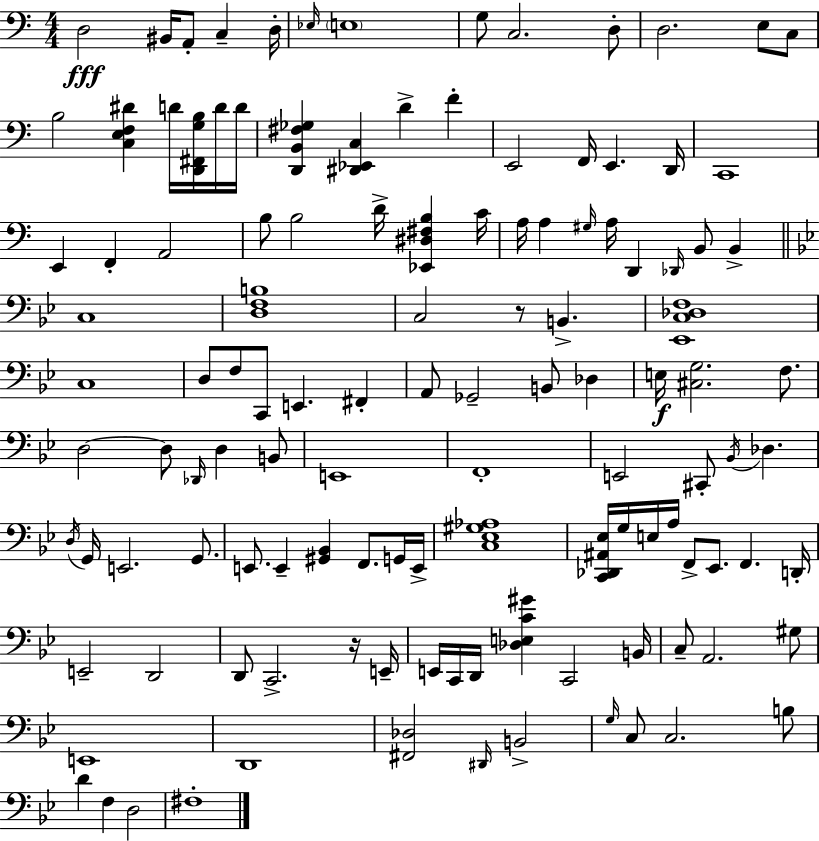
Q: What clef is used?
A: bass